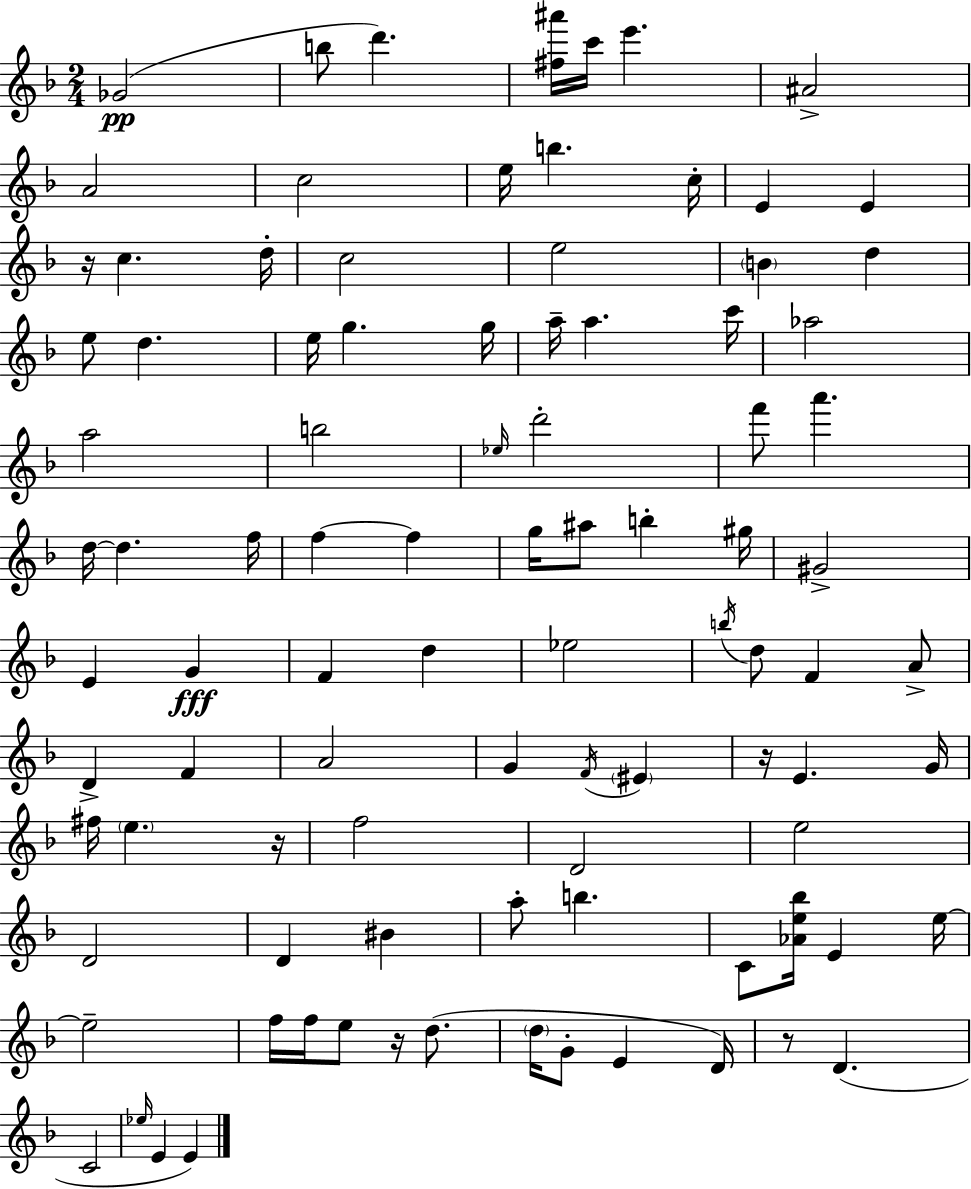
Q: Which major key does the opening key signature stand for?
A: F major